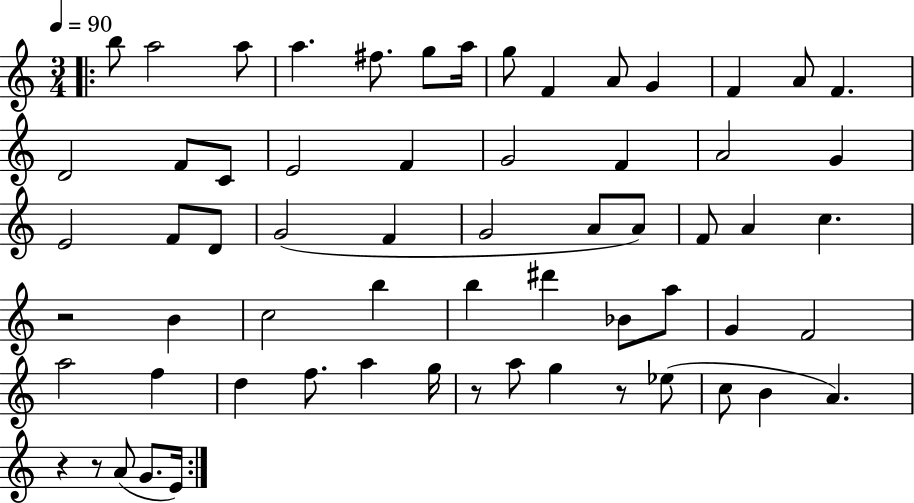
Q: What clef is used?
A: treble